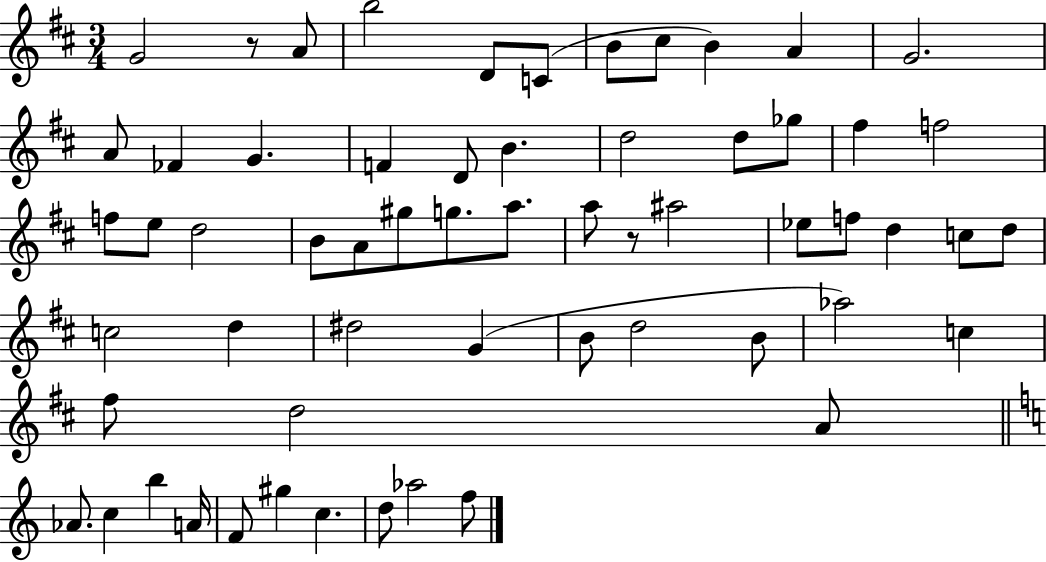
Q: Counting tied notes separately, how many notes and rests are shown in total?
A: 60